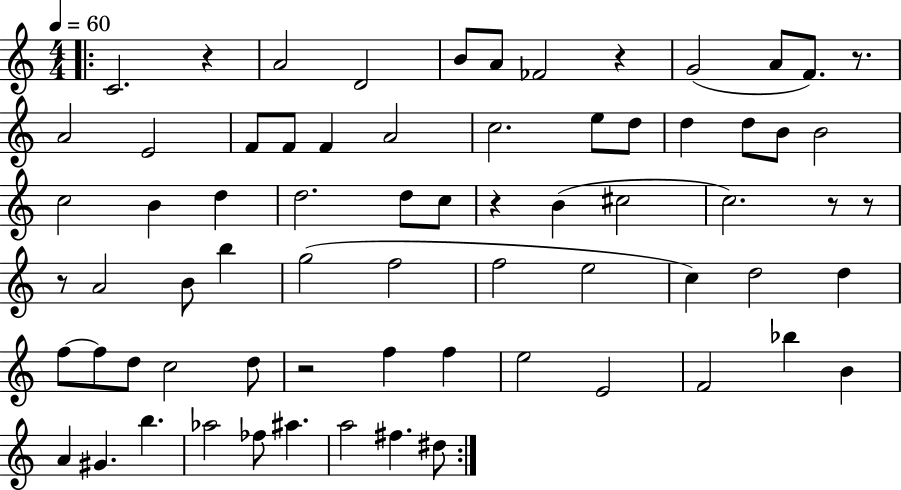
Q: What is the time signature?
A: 4/4